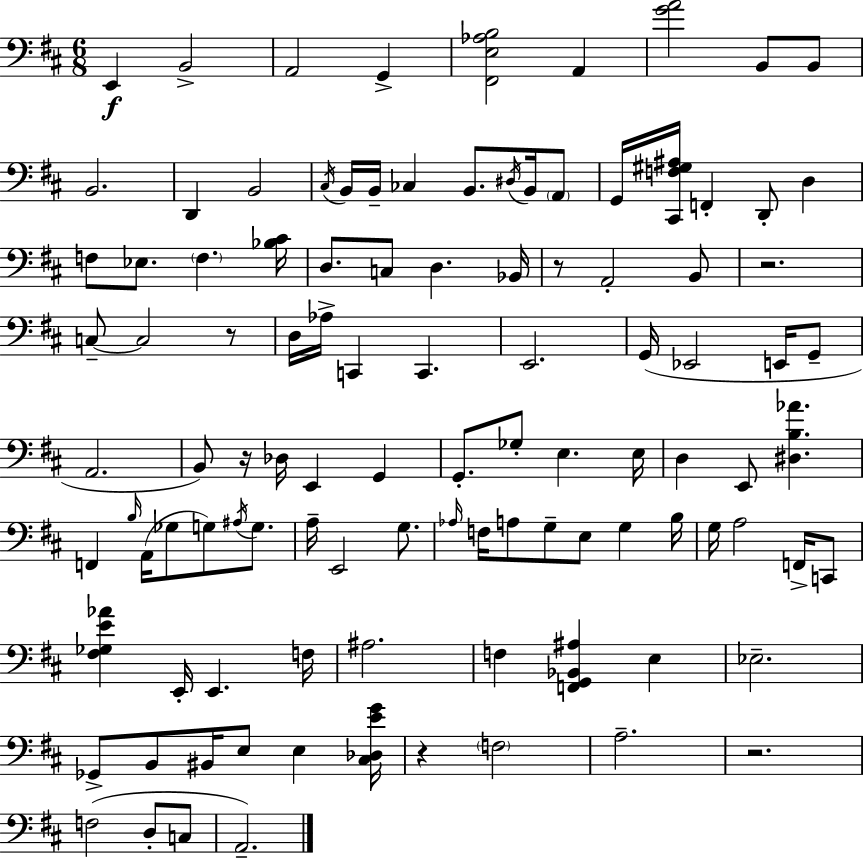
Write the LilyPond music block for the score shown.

{
  \clef bass
  \numericTimeSignature
  \time 6/8
  \key d \major
  e,4\f b,2-> | a,2 g,4-> | <fis, e aes b>2 a,4 | <g' a'>2 b,8 b,8 | \break b,2. | d,4 b,2 | \acciaccatura { cis16 } b,16 b,16-- ces4 b,8. \acciaccatura { dis16 } b,16 \parenthesize a,8 | g,16 <cis, f gis ais>16 f,4-. d,8-. d4 | \break f8 ees8. \parenthesize f4. <bes cis'>16 | d8. c8 d4. bes,16 | r8 a,2-. b,8 | r2. | \break c8--~ c2 r8 | d16 aes16-> c,4 c,4. | e,2. | g,16( ees,2 e,16 g,8-- | \break a,2. | b,8) r16 des16 e,4 g,4 | g,8.-. ges8-. e4. e16 | d4 e,8 <dis b aes'>4. | \break f,4 \grace { b16 } a,16( ges8 g8) \acciaccatura { ais16 } g8. | a16-- e,2 g8. | \grace { aes16 } f16 a8 g8-- e8 g4 b16 | g16 a2 f,16-> c,8 | \break <fis ges e' aes'>4 e,16-. e,4. f16 | ais2. | f4 <f, g, bes, ais>4 e4 | ees2.-- | \break ges,8-> b,8 bis,16 e8 e4 <cis des e' g'>16 | r4 \parenthesize f2 | a2.-- | r2. | \break f2( d8-. c8 | a,2.--) | \bar "|."
}